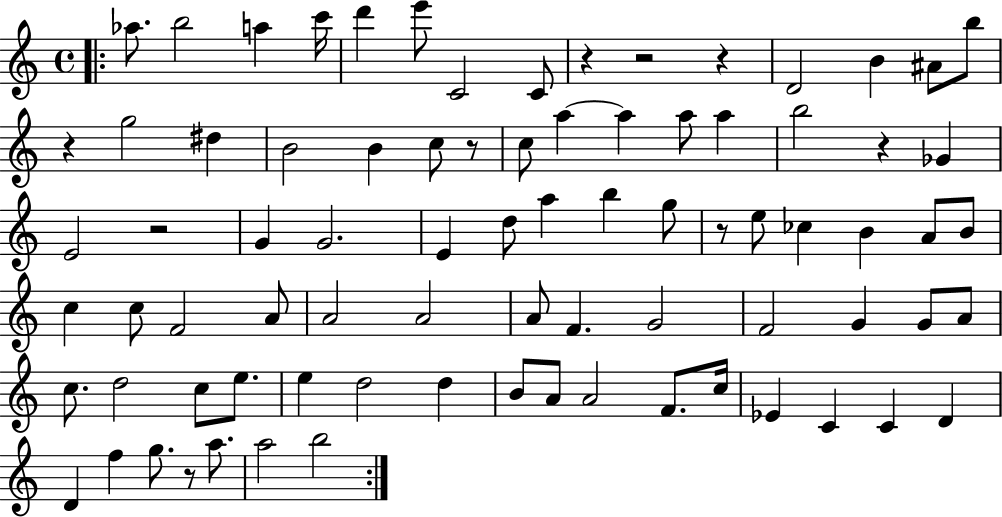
{
  \clef treble
  \time 4/4
  \defaultTimeSignature
  \key c \major
  \repeat volta 2 { \bar ".|:" aes''8. b''2 a''4 c'''16 | d'''4 e'''8 c'2 c'8 | r4 r2 r4 | d'2 b'4 ais'8 b''8 | \break r4 g''2 dis''4 | b'2 b'4 c''8 r8 | c''8 a''4~ a''4 a''8 a''4 | b''2 r4 ges'4 | \break e'2 r2 | g'4 g'2. | e'4 d''8 a''4 b''4 g''8 | r8 e''8 ces''4 b'4 a'8 b'8 | \break c''4 c''8 f'2 a'8 | a'2 a'2 | a'8 f'4. g'2 | f'2 g'4 g'8 a'8 | \break c''8. d''2 c''8 e''8. | e''4 d''2 d''4 | b'8 a'8 a'2 f'8. c''16 | ees'4 c'4 c'4 d'4 | \break d'4 f''4 g''8. r8 a''8. | a''2 b''2 | }
}